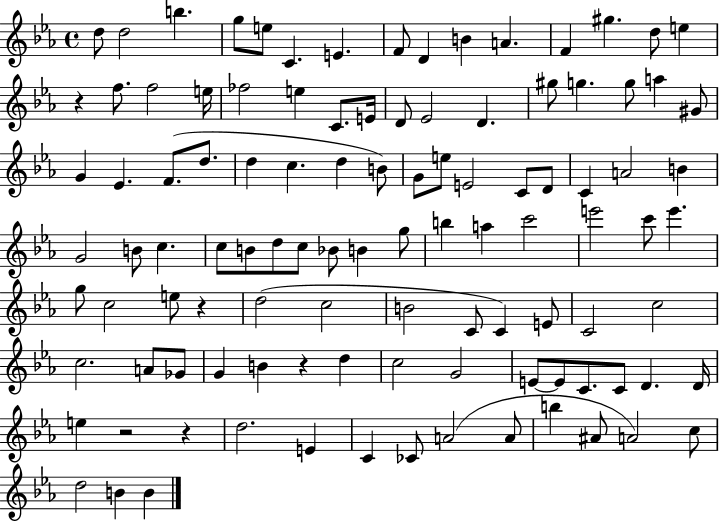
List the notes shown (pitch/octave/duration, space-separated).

D5/e D5/h B5/q. G5/e E5/e C4/q. E4/q. F4/e D4/q B4/q A4/q. F4/q G#5/q. D5/e E5/q R/q F5/e. F5/h E5/s Fb5/h E5/q C4/e. E4/s D4/e Eb4/h D4/q. G#5/e G5/q. G5/e A5/q G#4/e G4/q Eb4/q. F4/e. D5/e. D5/q C5/q. D5/q B4/e G4/e E5/e E4/h C4/e D4/e C4/q A4/h B4/q G4/h B4/e C5/q. C5/e B4/e D5/e C5/e Bb4/e B4/q G5/e B5/q A5/q C6/h E6/h C6/e E6/q. G5/e C5/h E5/e R/q D5/h C5/h B4/h C4/e C4/q E4/e C4/h C5/h C5/h. A4/e Gb4/e G4/q B4/q R/q D5/q C5/h G4/h E4/e E4/e C4/e. C4/e D4/q. D4/s E5/q R/h R/q D5/h. E4/q C4/q Cb4/e A4/h A4/e B5/q A#4/e A4/h C5/e D5/h B4/q B4/q